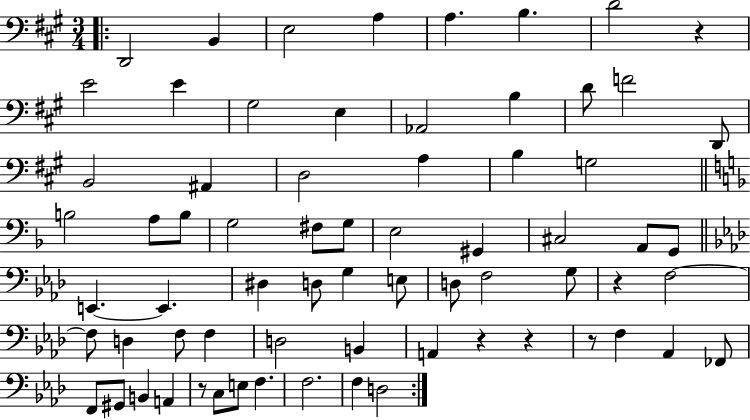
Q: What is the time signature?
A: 3/4